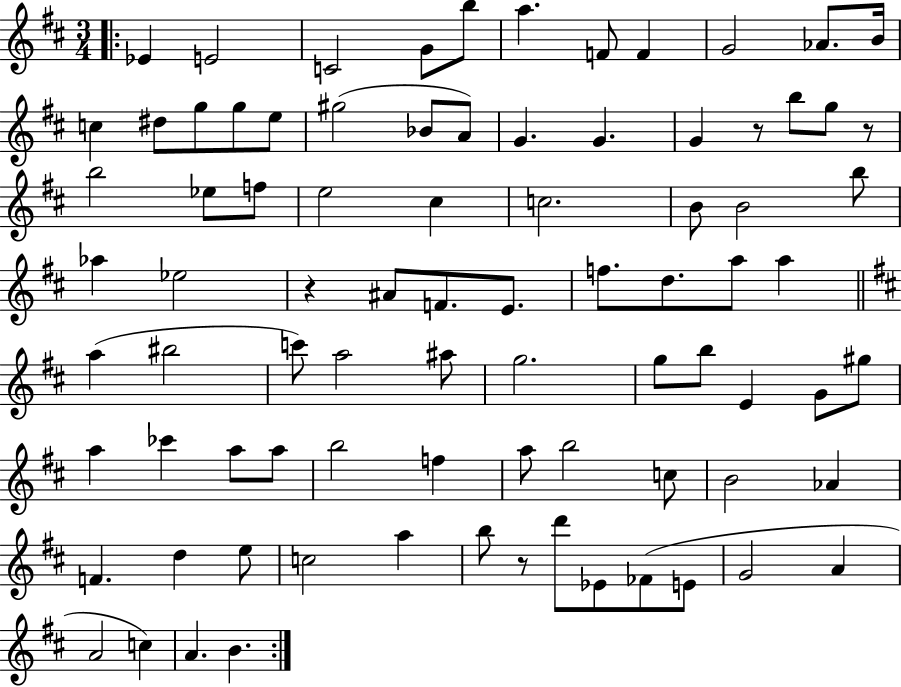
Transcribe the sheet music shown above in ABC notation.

X:1
T:
M:3/4
L:1/8
K:D
|: _E2 =E4 | =C4 G b | a3 =F =F2 | G4 _A3/2 B/2 |
=c2 ^d g g e | (^g4 _B A) | G3 G3 | G2 z b g z |
b4 _e =f | e4 c2 | =c6 | B B4 b |
_a2 _e4 | z2 ^A =F3/2 E3/2 | =f3/2 d3/2 a a2 ||
K:D
(a2 ^b4 | =c') a4 ^a | g6 | g b E2 G ^g |
a2 _c'2 a a | b4 =f2 | a b4 =c | B4 _A2 |
=F3 d2 e | =c4 a2 | b z d' _E (_F =E | G4 A2 |
A4 =c2) | A3 B3 :|